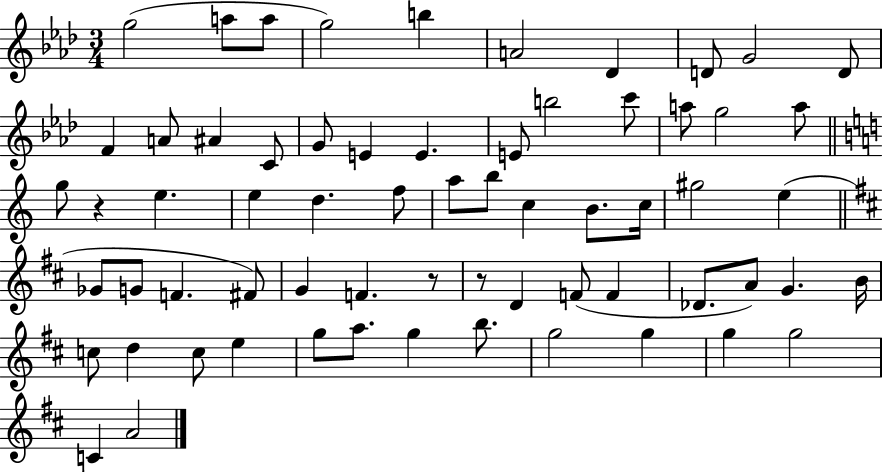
{
  \clef treble
  \numericTimeSignature
  \time 3/4
  \key aes \major
  g''2( a''8 a''8 | g''2) b''4 | a'2 des'4 | d'8 g'2 d'8 | \break f'4 a'8 ais'4 c'8 | g'8 e'4 e'4. | e'8 b''2 c'''8 | a''8 g''2 a''8 | \break \bar "||" \break \key a \minor g''8 r4 e''4. | e''4 d''4. f''8 | a''8 b''8 c''4 b'8. c''16 | gis''2 e''4( | \break \bar "||" \break \key b \minor ges'8 g'8 f'4. fis'8) | g'4 f'4. r8 | r8 d'4 f'8( f'4 | des'8. a'8) g'4. b'16 | \break c''8 d''4 c''8 e''4 | g''8 a''8. g''4 b''8. | g''2 g''4 | g''4 g''2 | \break c'4 a'2 | \bar "|."
}